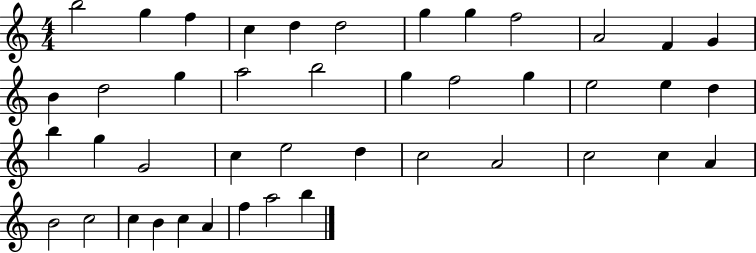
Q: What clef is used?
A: treble